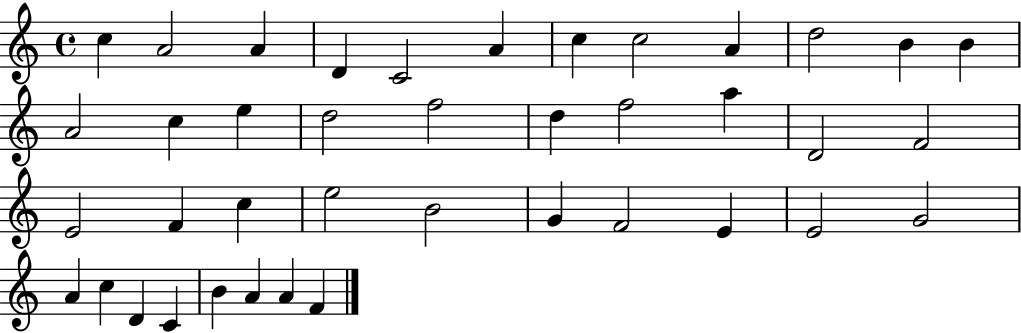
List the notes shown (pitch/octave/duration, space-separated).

C5/q A4/h A4/q D4/q C4/h A4/q C5/q C5/h A4/q D5/h B4/q B4/q A4/h C5/q E5/q D5/h F5/h D5/q F5/h A5/q D4/h F4/h E4/h F4/q C5/q E5/h B4/h G4/q F4/h E4/q E4/h G4/h A4/q C5/q D4/q C4/q B4/q A4/q A4/q F4/q